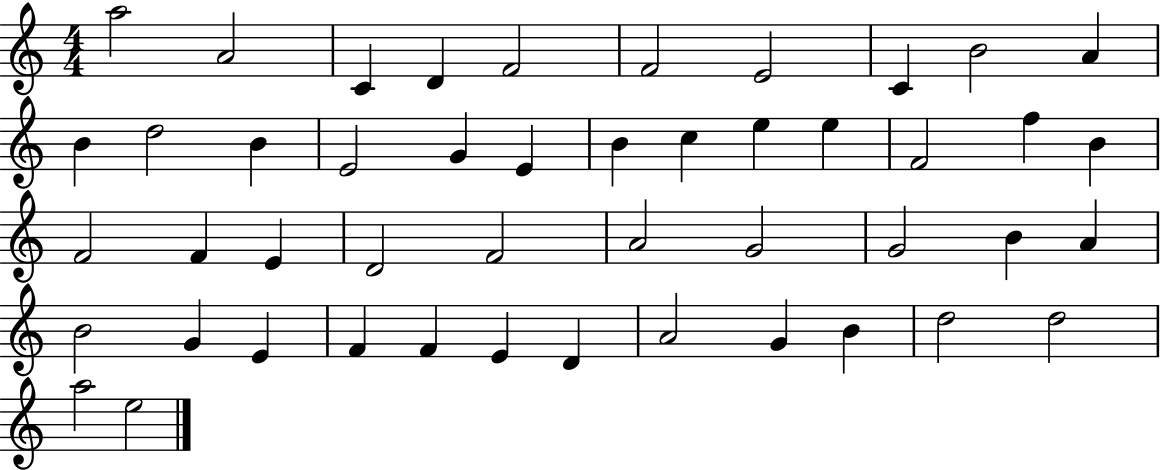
{
  \clef treble
  \numericTimeSignature
  \time 4/4
  \key c \major
  a''2 a'2 | c'4 d'4 f'2 | f'2 e'2 | c'4 b'2 a'4 | \break b'4 d''2 b'4 | e'2 g'4 e'4 | b'4 c''4 e''4 e''4 | f'2 f''4 b'4 | \break f'2 f'4 e'4 | d'2 f'2 | a'2 g'2 | g'2 b'4 a'4 | \break b'2 g'4 e'4 | f'4 f'4 e'4 d'4 | a'2 g'4 b'4 | d''2 d''2 | \break a''2 e''2 | \bar "|."
}